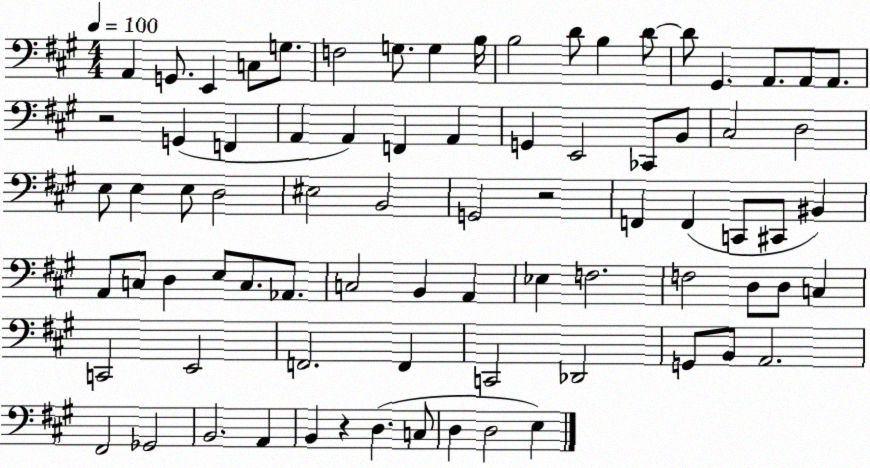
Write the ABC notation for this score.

X:1
T:
M:4/4
L:1/8
Q:1/4=100
K:A clef=bass
A,,2 =G,,3/2 E,,2 =C, =G,3/2 | =F,4 =G,3/2 =G,2 B,/2 | B,4 D B,2 D- | D G,,3 A,,3/2 A,, A,,3/2 |
z4 (=G,,2 =F,,2 | A,,2 A,,2) =F,,2 A,,2 | =G,,2 E,,4 _C,, B,, | C,4 D,4 |
E, E,2 E, D,4 | ^E,4 B,,4 | =G,,4 z4 | =F,,2 (=F,,2 =C,, ^C,, ^B,,2) |
A,, =C, D,2 E, =C,3/2 _A,,3/2 | =C,4 B,,2 A,,2 | _E,2 =F,6 | =F,4 D, D, =C,2 |
=C,,4 E,,4 | =F,,6 =F,,2 | =C,,4 _D,,4 | =G,, B,, A,,6 |
F,,4 _G,,4 | B,,6 A,,2 | B,,2 z2 (D,3 =C, | D,2 D,4 E,2) |]